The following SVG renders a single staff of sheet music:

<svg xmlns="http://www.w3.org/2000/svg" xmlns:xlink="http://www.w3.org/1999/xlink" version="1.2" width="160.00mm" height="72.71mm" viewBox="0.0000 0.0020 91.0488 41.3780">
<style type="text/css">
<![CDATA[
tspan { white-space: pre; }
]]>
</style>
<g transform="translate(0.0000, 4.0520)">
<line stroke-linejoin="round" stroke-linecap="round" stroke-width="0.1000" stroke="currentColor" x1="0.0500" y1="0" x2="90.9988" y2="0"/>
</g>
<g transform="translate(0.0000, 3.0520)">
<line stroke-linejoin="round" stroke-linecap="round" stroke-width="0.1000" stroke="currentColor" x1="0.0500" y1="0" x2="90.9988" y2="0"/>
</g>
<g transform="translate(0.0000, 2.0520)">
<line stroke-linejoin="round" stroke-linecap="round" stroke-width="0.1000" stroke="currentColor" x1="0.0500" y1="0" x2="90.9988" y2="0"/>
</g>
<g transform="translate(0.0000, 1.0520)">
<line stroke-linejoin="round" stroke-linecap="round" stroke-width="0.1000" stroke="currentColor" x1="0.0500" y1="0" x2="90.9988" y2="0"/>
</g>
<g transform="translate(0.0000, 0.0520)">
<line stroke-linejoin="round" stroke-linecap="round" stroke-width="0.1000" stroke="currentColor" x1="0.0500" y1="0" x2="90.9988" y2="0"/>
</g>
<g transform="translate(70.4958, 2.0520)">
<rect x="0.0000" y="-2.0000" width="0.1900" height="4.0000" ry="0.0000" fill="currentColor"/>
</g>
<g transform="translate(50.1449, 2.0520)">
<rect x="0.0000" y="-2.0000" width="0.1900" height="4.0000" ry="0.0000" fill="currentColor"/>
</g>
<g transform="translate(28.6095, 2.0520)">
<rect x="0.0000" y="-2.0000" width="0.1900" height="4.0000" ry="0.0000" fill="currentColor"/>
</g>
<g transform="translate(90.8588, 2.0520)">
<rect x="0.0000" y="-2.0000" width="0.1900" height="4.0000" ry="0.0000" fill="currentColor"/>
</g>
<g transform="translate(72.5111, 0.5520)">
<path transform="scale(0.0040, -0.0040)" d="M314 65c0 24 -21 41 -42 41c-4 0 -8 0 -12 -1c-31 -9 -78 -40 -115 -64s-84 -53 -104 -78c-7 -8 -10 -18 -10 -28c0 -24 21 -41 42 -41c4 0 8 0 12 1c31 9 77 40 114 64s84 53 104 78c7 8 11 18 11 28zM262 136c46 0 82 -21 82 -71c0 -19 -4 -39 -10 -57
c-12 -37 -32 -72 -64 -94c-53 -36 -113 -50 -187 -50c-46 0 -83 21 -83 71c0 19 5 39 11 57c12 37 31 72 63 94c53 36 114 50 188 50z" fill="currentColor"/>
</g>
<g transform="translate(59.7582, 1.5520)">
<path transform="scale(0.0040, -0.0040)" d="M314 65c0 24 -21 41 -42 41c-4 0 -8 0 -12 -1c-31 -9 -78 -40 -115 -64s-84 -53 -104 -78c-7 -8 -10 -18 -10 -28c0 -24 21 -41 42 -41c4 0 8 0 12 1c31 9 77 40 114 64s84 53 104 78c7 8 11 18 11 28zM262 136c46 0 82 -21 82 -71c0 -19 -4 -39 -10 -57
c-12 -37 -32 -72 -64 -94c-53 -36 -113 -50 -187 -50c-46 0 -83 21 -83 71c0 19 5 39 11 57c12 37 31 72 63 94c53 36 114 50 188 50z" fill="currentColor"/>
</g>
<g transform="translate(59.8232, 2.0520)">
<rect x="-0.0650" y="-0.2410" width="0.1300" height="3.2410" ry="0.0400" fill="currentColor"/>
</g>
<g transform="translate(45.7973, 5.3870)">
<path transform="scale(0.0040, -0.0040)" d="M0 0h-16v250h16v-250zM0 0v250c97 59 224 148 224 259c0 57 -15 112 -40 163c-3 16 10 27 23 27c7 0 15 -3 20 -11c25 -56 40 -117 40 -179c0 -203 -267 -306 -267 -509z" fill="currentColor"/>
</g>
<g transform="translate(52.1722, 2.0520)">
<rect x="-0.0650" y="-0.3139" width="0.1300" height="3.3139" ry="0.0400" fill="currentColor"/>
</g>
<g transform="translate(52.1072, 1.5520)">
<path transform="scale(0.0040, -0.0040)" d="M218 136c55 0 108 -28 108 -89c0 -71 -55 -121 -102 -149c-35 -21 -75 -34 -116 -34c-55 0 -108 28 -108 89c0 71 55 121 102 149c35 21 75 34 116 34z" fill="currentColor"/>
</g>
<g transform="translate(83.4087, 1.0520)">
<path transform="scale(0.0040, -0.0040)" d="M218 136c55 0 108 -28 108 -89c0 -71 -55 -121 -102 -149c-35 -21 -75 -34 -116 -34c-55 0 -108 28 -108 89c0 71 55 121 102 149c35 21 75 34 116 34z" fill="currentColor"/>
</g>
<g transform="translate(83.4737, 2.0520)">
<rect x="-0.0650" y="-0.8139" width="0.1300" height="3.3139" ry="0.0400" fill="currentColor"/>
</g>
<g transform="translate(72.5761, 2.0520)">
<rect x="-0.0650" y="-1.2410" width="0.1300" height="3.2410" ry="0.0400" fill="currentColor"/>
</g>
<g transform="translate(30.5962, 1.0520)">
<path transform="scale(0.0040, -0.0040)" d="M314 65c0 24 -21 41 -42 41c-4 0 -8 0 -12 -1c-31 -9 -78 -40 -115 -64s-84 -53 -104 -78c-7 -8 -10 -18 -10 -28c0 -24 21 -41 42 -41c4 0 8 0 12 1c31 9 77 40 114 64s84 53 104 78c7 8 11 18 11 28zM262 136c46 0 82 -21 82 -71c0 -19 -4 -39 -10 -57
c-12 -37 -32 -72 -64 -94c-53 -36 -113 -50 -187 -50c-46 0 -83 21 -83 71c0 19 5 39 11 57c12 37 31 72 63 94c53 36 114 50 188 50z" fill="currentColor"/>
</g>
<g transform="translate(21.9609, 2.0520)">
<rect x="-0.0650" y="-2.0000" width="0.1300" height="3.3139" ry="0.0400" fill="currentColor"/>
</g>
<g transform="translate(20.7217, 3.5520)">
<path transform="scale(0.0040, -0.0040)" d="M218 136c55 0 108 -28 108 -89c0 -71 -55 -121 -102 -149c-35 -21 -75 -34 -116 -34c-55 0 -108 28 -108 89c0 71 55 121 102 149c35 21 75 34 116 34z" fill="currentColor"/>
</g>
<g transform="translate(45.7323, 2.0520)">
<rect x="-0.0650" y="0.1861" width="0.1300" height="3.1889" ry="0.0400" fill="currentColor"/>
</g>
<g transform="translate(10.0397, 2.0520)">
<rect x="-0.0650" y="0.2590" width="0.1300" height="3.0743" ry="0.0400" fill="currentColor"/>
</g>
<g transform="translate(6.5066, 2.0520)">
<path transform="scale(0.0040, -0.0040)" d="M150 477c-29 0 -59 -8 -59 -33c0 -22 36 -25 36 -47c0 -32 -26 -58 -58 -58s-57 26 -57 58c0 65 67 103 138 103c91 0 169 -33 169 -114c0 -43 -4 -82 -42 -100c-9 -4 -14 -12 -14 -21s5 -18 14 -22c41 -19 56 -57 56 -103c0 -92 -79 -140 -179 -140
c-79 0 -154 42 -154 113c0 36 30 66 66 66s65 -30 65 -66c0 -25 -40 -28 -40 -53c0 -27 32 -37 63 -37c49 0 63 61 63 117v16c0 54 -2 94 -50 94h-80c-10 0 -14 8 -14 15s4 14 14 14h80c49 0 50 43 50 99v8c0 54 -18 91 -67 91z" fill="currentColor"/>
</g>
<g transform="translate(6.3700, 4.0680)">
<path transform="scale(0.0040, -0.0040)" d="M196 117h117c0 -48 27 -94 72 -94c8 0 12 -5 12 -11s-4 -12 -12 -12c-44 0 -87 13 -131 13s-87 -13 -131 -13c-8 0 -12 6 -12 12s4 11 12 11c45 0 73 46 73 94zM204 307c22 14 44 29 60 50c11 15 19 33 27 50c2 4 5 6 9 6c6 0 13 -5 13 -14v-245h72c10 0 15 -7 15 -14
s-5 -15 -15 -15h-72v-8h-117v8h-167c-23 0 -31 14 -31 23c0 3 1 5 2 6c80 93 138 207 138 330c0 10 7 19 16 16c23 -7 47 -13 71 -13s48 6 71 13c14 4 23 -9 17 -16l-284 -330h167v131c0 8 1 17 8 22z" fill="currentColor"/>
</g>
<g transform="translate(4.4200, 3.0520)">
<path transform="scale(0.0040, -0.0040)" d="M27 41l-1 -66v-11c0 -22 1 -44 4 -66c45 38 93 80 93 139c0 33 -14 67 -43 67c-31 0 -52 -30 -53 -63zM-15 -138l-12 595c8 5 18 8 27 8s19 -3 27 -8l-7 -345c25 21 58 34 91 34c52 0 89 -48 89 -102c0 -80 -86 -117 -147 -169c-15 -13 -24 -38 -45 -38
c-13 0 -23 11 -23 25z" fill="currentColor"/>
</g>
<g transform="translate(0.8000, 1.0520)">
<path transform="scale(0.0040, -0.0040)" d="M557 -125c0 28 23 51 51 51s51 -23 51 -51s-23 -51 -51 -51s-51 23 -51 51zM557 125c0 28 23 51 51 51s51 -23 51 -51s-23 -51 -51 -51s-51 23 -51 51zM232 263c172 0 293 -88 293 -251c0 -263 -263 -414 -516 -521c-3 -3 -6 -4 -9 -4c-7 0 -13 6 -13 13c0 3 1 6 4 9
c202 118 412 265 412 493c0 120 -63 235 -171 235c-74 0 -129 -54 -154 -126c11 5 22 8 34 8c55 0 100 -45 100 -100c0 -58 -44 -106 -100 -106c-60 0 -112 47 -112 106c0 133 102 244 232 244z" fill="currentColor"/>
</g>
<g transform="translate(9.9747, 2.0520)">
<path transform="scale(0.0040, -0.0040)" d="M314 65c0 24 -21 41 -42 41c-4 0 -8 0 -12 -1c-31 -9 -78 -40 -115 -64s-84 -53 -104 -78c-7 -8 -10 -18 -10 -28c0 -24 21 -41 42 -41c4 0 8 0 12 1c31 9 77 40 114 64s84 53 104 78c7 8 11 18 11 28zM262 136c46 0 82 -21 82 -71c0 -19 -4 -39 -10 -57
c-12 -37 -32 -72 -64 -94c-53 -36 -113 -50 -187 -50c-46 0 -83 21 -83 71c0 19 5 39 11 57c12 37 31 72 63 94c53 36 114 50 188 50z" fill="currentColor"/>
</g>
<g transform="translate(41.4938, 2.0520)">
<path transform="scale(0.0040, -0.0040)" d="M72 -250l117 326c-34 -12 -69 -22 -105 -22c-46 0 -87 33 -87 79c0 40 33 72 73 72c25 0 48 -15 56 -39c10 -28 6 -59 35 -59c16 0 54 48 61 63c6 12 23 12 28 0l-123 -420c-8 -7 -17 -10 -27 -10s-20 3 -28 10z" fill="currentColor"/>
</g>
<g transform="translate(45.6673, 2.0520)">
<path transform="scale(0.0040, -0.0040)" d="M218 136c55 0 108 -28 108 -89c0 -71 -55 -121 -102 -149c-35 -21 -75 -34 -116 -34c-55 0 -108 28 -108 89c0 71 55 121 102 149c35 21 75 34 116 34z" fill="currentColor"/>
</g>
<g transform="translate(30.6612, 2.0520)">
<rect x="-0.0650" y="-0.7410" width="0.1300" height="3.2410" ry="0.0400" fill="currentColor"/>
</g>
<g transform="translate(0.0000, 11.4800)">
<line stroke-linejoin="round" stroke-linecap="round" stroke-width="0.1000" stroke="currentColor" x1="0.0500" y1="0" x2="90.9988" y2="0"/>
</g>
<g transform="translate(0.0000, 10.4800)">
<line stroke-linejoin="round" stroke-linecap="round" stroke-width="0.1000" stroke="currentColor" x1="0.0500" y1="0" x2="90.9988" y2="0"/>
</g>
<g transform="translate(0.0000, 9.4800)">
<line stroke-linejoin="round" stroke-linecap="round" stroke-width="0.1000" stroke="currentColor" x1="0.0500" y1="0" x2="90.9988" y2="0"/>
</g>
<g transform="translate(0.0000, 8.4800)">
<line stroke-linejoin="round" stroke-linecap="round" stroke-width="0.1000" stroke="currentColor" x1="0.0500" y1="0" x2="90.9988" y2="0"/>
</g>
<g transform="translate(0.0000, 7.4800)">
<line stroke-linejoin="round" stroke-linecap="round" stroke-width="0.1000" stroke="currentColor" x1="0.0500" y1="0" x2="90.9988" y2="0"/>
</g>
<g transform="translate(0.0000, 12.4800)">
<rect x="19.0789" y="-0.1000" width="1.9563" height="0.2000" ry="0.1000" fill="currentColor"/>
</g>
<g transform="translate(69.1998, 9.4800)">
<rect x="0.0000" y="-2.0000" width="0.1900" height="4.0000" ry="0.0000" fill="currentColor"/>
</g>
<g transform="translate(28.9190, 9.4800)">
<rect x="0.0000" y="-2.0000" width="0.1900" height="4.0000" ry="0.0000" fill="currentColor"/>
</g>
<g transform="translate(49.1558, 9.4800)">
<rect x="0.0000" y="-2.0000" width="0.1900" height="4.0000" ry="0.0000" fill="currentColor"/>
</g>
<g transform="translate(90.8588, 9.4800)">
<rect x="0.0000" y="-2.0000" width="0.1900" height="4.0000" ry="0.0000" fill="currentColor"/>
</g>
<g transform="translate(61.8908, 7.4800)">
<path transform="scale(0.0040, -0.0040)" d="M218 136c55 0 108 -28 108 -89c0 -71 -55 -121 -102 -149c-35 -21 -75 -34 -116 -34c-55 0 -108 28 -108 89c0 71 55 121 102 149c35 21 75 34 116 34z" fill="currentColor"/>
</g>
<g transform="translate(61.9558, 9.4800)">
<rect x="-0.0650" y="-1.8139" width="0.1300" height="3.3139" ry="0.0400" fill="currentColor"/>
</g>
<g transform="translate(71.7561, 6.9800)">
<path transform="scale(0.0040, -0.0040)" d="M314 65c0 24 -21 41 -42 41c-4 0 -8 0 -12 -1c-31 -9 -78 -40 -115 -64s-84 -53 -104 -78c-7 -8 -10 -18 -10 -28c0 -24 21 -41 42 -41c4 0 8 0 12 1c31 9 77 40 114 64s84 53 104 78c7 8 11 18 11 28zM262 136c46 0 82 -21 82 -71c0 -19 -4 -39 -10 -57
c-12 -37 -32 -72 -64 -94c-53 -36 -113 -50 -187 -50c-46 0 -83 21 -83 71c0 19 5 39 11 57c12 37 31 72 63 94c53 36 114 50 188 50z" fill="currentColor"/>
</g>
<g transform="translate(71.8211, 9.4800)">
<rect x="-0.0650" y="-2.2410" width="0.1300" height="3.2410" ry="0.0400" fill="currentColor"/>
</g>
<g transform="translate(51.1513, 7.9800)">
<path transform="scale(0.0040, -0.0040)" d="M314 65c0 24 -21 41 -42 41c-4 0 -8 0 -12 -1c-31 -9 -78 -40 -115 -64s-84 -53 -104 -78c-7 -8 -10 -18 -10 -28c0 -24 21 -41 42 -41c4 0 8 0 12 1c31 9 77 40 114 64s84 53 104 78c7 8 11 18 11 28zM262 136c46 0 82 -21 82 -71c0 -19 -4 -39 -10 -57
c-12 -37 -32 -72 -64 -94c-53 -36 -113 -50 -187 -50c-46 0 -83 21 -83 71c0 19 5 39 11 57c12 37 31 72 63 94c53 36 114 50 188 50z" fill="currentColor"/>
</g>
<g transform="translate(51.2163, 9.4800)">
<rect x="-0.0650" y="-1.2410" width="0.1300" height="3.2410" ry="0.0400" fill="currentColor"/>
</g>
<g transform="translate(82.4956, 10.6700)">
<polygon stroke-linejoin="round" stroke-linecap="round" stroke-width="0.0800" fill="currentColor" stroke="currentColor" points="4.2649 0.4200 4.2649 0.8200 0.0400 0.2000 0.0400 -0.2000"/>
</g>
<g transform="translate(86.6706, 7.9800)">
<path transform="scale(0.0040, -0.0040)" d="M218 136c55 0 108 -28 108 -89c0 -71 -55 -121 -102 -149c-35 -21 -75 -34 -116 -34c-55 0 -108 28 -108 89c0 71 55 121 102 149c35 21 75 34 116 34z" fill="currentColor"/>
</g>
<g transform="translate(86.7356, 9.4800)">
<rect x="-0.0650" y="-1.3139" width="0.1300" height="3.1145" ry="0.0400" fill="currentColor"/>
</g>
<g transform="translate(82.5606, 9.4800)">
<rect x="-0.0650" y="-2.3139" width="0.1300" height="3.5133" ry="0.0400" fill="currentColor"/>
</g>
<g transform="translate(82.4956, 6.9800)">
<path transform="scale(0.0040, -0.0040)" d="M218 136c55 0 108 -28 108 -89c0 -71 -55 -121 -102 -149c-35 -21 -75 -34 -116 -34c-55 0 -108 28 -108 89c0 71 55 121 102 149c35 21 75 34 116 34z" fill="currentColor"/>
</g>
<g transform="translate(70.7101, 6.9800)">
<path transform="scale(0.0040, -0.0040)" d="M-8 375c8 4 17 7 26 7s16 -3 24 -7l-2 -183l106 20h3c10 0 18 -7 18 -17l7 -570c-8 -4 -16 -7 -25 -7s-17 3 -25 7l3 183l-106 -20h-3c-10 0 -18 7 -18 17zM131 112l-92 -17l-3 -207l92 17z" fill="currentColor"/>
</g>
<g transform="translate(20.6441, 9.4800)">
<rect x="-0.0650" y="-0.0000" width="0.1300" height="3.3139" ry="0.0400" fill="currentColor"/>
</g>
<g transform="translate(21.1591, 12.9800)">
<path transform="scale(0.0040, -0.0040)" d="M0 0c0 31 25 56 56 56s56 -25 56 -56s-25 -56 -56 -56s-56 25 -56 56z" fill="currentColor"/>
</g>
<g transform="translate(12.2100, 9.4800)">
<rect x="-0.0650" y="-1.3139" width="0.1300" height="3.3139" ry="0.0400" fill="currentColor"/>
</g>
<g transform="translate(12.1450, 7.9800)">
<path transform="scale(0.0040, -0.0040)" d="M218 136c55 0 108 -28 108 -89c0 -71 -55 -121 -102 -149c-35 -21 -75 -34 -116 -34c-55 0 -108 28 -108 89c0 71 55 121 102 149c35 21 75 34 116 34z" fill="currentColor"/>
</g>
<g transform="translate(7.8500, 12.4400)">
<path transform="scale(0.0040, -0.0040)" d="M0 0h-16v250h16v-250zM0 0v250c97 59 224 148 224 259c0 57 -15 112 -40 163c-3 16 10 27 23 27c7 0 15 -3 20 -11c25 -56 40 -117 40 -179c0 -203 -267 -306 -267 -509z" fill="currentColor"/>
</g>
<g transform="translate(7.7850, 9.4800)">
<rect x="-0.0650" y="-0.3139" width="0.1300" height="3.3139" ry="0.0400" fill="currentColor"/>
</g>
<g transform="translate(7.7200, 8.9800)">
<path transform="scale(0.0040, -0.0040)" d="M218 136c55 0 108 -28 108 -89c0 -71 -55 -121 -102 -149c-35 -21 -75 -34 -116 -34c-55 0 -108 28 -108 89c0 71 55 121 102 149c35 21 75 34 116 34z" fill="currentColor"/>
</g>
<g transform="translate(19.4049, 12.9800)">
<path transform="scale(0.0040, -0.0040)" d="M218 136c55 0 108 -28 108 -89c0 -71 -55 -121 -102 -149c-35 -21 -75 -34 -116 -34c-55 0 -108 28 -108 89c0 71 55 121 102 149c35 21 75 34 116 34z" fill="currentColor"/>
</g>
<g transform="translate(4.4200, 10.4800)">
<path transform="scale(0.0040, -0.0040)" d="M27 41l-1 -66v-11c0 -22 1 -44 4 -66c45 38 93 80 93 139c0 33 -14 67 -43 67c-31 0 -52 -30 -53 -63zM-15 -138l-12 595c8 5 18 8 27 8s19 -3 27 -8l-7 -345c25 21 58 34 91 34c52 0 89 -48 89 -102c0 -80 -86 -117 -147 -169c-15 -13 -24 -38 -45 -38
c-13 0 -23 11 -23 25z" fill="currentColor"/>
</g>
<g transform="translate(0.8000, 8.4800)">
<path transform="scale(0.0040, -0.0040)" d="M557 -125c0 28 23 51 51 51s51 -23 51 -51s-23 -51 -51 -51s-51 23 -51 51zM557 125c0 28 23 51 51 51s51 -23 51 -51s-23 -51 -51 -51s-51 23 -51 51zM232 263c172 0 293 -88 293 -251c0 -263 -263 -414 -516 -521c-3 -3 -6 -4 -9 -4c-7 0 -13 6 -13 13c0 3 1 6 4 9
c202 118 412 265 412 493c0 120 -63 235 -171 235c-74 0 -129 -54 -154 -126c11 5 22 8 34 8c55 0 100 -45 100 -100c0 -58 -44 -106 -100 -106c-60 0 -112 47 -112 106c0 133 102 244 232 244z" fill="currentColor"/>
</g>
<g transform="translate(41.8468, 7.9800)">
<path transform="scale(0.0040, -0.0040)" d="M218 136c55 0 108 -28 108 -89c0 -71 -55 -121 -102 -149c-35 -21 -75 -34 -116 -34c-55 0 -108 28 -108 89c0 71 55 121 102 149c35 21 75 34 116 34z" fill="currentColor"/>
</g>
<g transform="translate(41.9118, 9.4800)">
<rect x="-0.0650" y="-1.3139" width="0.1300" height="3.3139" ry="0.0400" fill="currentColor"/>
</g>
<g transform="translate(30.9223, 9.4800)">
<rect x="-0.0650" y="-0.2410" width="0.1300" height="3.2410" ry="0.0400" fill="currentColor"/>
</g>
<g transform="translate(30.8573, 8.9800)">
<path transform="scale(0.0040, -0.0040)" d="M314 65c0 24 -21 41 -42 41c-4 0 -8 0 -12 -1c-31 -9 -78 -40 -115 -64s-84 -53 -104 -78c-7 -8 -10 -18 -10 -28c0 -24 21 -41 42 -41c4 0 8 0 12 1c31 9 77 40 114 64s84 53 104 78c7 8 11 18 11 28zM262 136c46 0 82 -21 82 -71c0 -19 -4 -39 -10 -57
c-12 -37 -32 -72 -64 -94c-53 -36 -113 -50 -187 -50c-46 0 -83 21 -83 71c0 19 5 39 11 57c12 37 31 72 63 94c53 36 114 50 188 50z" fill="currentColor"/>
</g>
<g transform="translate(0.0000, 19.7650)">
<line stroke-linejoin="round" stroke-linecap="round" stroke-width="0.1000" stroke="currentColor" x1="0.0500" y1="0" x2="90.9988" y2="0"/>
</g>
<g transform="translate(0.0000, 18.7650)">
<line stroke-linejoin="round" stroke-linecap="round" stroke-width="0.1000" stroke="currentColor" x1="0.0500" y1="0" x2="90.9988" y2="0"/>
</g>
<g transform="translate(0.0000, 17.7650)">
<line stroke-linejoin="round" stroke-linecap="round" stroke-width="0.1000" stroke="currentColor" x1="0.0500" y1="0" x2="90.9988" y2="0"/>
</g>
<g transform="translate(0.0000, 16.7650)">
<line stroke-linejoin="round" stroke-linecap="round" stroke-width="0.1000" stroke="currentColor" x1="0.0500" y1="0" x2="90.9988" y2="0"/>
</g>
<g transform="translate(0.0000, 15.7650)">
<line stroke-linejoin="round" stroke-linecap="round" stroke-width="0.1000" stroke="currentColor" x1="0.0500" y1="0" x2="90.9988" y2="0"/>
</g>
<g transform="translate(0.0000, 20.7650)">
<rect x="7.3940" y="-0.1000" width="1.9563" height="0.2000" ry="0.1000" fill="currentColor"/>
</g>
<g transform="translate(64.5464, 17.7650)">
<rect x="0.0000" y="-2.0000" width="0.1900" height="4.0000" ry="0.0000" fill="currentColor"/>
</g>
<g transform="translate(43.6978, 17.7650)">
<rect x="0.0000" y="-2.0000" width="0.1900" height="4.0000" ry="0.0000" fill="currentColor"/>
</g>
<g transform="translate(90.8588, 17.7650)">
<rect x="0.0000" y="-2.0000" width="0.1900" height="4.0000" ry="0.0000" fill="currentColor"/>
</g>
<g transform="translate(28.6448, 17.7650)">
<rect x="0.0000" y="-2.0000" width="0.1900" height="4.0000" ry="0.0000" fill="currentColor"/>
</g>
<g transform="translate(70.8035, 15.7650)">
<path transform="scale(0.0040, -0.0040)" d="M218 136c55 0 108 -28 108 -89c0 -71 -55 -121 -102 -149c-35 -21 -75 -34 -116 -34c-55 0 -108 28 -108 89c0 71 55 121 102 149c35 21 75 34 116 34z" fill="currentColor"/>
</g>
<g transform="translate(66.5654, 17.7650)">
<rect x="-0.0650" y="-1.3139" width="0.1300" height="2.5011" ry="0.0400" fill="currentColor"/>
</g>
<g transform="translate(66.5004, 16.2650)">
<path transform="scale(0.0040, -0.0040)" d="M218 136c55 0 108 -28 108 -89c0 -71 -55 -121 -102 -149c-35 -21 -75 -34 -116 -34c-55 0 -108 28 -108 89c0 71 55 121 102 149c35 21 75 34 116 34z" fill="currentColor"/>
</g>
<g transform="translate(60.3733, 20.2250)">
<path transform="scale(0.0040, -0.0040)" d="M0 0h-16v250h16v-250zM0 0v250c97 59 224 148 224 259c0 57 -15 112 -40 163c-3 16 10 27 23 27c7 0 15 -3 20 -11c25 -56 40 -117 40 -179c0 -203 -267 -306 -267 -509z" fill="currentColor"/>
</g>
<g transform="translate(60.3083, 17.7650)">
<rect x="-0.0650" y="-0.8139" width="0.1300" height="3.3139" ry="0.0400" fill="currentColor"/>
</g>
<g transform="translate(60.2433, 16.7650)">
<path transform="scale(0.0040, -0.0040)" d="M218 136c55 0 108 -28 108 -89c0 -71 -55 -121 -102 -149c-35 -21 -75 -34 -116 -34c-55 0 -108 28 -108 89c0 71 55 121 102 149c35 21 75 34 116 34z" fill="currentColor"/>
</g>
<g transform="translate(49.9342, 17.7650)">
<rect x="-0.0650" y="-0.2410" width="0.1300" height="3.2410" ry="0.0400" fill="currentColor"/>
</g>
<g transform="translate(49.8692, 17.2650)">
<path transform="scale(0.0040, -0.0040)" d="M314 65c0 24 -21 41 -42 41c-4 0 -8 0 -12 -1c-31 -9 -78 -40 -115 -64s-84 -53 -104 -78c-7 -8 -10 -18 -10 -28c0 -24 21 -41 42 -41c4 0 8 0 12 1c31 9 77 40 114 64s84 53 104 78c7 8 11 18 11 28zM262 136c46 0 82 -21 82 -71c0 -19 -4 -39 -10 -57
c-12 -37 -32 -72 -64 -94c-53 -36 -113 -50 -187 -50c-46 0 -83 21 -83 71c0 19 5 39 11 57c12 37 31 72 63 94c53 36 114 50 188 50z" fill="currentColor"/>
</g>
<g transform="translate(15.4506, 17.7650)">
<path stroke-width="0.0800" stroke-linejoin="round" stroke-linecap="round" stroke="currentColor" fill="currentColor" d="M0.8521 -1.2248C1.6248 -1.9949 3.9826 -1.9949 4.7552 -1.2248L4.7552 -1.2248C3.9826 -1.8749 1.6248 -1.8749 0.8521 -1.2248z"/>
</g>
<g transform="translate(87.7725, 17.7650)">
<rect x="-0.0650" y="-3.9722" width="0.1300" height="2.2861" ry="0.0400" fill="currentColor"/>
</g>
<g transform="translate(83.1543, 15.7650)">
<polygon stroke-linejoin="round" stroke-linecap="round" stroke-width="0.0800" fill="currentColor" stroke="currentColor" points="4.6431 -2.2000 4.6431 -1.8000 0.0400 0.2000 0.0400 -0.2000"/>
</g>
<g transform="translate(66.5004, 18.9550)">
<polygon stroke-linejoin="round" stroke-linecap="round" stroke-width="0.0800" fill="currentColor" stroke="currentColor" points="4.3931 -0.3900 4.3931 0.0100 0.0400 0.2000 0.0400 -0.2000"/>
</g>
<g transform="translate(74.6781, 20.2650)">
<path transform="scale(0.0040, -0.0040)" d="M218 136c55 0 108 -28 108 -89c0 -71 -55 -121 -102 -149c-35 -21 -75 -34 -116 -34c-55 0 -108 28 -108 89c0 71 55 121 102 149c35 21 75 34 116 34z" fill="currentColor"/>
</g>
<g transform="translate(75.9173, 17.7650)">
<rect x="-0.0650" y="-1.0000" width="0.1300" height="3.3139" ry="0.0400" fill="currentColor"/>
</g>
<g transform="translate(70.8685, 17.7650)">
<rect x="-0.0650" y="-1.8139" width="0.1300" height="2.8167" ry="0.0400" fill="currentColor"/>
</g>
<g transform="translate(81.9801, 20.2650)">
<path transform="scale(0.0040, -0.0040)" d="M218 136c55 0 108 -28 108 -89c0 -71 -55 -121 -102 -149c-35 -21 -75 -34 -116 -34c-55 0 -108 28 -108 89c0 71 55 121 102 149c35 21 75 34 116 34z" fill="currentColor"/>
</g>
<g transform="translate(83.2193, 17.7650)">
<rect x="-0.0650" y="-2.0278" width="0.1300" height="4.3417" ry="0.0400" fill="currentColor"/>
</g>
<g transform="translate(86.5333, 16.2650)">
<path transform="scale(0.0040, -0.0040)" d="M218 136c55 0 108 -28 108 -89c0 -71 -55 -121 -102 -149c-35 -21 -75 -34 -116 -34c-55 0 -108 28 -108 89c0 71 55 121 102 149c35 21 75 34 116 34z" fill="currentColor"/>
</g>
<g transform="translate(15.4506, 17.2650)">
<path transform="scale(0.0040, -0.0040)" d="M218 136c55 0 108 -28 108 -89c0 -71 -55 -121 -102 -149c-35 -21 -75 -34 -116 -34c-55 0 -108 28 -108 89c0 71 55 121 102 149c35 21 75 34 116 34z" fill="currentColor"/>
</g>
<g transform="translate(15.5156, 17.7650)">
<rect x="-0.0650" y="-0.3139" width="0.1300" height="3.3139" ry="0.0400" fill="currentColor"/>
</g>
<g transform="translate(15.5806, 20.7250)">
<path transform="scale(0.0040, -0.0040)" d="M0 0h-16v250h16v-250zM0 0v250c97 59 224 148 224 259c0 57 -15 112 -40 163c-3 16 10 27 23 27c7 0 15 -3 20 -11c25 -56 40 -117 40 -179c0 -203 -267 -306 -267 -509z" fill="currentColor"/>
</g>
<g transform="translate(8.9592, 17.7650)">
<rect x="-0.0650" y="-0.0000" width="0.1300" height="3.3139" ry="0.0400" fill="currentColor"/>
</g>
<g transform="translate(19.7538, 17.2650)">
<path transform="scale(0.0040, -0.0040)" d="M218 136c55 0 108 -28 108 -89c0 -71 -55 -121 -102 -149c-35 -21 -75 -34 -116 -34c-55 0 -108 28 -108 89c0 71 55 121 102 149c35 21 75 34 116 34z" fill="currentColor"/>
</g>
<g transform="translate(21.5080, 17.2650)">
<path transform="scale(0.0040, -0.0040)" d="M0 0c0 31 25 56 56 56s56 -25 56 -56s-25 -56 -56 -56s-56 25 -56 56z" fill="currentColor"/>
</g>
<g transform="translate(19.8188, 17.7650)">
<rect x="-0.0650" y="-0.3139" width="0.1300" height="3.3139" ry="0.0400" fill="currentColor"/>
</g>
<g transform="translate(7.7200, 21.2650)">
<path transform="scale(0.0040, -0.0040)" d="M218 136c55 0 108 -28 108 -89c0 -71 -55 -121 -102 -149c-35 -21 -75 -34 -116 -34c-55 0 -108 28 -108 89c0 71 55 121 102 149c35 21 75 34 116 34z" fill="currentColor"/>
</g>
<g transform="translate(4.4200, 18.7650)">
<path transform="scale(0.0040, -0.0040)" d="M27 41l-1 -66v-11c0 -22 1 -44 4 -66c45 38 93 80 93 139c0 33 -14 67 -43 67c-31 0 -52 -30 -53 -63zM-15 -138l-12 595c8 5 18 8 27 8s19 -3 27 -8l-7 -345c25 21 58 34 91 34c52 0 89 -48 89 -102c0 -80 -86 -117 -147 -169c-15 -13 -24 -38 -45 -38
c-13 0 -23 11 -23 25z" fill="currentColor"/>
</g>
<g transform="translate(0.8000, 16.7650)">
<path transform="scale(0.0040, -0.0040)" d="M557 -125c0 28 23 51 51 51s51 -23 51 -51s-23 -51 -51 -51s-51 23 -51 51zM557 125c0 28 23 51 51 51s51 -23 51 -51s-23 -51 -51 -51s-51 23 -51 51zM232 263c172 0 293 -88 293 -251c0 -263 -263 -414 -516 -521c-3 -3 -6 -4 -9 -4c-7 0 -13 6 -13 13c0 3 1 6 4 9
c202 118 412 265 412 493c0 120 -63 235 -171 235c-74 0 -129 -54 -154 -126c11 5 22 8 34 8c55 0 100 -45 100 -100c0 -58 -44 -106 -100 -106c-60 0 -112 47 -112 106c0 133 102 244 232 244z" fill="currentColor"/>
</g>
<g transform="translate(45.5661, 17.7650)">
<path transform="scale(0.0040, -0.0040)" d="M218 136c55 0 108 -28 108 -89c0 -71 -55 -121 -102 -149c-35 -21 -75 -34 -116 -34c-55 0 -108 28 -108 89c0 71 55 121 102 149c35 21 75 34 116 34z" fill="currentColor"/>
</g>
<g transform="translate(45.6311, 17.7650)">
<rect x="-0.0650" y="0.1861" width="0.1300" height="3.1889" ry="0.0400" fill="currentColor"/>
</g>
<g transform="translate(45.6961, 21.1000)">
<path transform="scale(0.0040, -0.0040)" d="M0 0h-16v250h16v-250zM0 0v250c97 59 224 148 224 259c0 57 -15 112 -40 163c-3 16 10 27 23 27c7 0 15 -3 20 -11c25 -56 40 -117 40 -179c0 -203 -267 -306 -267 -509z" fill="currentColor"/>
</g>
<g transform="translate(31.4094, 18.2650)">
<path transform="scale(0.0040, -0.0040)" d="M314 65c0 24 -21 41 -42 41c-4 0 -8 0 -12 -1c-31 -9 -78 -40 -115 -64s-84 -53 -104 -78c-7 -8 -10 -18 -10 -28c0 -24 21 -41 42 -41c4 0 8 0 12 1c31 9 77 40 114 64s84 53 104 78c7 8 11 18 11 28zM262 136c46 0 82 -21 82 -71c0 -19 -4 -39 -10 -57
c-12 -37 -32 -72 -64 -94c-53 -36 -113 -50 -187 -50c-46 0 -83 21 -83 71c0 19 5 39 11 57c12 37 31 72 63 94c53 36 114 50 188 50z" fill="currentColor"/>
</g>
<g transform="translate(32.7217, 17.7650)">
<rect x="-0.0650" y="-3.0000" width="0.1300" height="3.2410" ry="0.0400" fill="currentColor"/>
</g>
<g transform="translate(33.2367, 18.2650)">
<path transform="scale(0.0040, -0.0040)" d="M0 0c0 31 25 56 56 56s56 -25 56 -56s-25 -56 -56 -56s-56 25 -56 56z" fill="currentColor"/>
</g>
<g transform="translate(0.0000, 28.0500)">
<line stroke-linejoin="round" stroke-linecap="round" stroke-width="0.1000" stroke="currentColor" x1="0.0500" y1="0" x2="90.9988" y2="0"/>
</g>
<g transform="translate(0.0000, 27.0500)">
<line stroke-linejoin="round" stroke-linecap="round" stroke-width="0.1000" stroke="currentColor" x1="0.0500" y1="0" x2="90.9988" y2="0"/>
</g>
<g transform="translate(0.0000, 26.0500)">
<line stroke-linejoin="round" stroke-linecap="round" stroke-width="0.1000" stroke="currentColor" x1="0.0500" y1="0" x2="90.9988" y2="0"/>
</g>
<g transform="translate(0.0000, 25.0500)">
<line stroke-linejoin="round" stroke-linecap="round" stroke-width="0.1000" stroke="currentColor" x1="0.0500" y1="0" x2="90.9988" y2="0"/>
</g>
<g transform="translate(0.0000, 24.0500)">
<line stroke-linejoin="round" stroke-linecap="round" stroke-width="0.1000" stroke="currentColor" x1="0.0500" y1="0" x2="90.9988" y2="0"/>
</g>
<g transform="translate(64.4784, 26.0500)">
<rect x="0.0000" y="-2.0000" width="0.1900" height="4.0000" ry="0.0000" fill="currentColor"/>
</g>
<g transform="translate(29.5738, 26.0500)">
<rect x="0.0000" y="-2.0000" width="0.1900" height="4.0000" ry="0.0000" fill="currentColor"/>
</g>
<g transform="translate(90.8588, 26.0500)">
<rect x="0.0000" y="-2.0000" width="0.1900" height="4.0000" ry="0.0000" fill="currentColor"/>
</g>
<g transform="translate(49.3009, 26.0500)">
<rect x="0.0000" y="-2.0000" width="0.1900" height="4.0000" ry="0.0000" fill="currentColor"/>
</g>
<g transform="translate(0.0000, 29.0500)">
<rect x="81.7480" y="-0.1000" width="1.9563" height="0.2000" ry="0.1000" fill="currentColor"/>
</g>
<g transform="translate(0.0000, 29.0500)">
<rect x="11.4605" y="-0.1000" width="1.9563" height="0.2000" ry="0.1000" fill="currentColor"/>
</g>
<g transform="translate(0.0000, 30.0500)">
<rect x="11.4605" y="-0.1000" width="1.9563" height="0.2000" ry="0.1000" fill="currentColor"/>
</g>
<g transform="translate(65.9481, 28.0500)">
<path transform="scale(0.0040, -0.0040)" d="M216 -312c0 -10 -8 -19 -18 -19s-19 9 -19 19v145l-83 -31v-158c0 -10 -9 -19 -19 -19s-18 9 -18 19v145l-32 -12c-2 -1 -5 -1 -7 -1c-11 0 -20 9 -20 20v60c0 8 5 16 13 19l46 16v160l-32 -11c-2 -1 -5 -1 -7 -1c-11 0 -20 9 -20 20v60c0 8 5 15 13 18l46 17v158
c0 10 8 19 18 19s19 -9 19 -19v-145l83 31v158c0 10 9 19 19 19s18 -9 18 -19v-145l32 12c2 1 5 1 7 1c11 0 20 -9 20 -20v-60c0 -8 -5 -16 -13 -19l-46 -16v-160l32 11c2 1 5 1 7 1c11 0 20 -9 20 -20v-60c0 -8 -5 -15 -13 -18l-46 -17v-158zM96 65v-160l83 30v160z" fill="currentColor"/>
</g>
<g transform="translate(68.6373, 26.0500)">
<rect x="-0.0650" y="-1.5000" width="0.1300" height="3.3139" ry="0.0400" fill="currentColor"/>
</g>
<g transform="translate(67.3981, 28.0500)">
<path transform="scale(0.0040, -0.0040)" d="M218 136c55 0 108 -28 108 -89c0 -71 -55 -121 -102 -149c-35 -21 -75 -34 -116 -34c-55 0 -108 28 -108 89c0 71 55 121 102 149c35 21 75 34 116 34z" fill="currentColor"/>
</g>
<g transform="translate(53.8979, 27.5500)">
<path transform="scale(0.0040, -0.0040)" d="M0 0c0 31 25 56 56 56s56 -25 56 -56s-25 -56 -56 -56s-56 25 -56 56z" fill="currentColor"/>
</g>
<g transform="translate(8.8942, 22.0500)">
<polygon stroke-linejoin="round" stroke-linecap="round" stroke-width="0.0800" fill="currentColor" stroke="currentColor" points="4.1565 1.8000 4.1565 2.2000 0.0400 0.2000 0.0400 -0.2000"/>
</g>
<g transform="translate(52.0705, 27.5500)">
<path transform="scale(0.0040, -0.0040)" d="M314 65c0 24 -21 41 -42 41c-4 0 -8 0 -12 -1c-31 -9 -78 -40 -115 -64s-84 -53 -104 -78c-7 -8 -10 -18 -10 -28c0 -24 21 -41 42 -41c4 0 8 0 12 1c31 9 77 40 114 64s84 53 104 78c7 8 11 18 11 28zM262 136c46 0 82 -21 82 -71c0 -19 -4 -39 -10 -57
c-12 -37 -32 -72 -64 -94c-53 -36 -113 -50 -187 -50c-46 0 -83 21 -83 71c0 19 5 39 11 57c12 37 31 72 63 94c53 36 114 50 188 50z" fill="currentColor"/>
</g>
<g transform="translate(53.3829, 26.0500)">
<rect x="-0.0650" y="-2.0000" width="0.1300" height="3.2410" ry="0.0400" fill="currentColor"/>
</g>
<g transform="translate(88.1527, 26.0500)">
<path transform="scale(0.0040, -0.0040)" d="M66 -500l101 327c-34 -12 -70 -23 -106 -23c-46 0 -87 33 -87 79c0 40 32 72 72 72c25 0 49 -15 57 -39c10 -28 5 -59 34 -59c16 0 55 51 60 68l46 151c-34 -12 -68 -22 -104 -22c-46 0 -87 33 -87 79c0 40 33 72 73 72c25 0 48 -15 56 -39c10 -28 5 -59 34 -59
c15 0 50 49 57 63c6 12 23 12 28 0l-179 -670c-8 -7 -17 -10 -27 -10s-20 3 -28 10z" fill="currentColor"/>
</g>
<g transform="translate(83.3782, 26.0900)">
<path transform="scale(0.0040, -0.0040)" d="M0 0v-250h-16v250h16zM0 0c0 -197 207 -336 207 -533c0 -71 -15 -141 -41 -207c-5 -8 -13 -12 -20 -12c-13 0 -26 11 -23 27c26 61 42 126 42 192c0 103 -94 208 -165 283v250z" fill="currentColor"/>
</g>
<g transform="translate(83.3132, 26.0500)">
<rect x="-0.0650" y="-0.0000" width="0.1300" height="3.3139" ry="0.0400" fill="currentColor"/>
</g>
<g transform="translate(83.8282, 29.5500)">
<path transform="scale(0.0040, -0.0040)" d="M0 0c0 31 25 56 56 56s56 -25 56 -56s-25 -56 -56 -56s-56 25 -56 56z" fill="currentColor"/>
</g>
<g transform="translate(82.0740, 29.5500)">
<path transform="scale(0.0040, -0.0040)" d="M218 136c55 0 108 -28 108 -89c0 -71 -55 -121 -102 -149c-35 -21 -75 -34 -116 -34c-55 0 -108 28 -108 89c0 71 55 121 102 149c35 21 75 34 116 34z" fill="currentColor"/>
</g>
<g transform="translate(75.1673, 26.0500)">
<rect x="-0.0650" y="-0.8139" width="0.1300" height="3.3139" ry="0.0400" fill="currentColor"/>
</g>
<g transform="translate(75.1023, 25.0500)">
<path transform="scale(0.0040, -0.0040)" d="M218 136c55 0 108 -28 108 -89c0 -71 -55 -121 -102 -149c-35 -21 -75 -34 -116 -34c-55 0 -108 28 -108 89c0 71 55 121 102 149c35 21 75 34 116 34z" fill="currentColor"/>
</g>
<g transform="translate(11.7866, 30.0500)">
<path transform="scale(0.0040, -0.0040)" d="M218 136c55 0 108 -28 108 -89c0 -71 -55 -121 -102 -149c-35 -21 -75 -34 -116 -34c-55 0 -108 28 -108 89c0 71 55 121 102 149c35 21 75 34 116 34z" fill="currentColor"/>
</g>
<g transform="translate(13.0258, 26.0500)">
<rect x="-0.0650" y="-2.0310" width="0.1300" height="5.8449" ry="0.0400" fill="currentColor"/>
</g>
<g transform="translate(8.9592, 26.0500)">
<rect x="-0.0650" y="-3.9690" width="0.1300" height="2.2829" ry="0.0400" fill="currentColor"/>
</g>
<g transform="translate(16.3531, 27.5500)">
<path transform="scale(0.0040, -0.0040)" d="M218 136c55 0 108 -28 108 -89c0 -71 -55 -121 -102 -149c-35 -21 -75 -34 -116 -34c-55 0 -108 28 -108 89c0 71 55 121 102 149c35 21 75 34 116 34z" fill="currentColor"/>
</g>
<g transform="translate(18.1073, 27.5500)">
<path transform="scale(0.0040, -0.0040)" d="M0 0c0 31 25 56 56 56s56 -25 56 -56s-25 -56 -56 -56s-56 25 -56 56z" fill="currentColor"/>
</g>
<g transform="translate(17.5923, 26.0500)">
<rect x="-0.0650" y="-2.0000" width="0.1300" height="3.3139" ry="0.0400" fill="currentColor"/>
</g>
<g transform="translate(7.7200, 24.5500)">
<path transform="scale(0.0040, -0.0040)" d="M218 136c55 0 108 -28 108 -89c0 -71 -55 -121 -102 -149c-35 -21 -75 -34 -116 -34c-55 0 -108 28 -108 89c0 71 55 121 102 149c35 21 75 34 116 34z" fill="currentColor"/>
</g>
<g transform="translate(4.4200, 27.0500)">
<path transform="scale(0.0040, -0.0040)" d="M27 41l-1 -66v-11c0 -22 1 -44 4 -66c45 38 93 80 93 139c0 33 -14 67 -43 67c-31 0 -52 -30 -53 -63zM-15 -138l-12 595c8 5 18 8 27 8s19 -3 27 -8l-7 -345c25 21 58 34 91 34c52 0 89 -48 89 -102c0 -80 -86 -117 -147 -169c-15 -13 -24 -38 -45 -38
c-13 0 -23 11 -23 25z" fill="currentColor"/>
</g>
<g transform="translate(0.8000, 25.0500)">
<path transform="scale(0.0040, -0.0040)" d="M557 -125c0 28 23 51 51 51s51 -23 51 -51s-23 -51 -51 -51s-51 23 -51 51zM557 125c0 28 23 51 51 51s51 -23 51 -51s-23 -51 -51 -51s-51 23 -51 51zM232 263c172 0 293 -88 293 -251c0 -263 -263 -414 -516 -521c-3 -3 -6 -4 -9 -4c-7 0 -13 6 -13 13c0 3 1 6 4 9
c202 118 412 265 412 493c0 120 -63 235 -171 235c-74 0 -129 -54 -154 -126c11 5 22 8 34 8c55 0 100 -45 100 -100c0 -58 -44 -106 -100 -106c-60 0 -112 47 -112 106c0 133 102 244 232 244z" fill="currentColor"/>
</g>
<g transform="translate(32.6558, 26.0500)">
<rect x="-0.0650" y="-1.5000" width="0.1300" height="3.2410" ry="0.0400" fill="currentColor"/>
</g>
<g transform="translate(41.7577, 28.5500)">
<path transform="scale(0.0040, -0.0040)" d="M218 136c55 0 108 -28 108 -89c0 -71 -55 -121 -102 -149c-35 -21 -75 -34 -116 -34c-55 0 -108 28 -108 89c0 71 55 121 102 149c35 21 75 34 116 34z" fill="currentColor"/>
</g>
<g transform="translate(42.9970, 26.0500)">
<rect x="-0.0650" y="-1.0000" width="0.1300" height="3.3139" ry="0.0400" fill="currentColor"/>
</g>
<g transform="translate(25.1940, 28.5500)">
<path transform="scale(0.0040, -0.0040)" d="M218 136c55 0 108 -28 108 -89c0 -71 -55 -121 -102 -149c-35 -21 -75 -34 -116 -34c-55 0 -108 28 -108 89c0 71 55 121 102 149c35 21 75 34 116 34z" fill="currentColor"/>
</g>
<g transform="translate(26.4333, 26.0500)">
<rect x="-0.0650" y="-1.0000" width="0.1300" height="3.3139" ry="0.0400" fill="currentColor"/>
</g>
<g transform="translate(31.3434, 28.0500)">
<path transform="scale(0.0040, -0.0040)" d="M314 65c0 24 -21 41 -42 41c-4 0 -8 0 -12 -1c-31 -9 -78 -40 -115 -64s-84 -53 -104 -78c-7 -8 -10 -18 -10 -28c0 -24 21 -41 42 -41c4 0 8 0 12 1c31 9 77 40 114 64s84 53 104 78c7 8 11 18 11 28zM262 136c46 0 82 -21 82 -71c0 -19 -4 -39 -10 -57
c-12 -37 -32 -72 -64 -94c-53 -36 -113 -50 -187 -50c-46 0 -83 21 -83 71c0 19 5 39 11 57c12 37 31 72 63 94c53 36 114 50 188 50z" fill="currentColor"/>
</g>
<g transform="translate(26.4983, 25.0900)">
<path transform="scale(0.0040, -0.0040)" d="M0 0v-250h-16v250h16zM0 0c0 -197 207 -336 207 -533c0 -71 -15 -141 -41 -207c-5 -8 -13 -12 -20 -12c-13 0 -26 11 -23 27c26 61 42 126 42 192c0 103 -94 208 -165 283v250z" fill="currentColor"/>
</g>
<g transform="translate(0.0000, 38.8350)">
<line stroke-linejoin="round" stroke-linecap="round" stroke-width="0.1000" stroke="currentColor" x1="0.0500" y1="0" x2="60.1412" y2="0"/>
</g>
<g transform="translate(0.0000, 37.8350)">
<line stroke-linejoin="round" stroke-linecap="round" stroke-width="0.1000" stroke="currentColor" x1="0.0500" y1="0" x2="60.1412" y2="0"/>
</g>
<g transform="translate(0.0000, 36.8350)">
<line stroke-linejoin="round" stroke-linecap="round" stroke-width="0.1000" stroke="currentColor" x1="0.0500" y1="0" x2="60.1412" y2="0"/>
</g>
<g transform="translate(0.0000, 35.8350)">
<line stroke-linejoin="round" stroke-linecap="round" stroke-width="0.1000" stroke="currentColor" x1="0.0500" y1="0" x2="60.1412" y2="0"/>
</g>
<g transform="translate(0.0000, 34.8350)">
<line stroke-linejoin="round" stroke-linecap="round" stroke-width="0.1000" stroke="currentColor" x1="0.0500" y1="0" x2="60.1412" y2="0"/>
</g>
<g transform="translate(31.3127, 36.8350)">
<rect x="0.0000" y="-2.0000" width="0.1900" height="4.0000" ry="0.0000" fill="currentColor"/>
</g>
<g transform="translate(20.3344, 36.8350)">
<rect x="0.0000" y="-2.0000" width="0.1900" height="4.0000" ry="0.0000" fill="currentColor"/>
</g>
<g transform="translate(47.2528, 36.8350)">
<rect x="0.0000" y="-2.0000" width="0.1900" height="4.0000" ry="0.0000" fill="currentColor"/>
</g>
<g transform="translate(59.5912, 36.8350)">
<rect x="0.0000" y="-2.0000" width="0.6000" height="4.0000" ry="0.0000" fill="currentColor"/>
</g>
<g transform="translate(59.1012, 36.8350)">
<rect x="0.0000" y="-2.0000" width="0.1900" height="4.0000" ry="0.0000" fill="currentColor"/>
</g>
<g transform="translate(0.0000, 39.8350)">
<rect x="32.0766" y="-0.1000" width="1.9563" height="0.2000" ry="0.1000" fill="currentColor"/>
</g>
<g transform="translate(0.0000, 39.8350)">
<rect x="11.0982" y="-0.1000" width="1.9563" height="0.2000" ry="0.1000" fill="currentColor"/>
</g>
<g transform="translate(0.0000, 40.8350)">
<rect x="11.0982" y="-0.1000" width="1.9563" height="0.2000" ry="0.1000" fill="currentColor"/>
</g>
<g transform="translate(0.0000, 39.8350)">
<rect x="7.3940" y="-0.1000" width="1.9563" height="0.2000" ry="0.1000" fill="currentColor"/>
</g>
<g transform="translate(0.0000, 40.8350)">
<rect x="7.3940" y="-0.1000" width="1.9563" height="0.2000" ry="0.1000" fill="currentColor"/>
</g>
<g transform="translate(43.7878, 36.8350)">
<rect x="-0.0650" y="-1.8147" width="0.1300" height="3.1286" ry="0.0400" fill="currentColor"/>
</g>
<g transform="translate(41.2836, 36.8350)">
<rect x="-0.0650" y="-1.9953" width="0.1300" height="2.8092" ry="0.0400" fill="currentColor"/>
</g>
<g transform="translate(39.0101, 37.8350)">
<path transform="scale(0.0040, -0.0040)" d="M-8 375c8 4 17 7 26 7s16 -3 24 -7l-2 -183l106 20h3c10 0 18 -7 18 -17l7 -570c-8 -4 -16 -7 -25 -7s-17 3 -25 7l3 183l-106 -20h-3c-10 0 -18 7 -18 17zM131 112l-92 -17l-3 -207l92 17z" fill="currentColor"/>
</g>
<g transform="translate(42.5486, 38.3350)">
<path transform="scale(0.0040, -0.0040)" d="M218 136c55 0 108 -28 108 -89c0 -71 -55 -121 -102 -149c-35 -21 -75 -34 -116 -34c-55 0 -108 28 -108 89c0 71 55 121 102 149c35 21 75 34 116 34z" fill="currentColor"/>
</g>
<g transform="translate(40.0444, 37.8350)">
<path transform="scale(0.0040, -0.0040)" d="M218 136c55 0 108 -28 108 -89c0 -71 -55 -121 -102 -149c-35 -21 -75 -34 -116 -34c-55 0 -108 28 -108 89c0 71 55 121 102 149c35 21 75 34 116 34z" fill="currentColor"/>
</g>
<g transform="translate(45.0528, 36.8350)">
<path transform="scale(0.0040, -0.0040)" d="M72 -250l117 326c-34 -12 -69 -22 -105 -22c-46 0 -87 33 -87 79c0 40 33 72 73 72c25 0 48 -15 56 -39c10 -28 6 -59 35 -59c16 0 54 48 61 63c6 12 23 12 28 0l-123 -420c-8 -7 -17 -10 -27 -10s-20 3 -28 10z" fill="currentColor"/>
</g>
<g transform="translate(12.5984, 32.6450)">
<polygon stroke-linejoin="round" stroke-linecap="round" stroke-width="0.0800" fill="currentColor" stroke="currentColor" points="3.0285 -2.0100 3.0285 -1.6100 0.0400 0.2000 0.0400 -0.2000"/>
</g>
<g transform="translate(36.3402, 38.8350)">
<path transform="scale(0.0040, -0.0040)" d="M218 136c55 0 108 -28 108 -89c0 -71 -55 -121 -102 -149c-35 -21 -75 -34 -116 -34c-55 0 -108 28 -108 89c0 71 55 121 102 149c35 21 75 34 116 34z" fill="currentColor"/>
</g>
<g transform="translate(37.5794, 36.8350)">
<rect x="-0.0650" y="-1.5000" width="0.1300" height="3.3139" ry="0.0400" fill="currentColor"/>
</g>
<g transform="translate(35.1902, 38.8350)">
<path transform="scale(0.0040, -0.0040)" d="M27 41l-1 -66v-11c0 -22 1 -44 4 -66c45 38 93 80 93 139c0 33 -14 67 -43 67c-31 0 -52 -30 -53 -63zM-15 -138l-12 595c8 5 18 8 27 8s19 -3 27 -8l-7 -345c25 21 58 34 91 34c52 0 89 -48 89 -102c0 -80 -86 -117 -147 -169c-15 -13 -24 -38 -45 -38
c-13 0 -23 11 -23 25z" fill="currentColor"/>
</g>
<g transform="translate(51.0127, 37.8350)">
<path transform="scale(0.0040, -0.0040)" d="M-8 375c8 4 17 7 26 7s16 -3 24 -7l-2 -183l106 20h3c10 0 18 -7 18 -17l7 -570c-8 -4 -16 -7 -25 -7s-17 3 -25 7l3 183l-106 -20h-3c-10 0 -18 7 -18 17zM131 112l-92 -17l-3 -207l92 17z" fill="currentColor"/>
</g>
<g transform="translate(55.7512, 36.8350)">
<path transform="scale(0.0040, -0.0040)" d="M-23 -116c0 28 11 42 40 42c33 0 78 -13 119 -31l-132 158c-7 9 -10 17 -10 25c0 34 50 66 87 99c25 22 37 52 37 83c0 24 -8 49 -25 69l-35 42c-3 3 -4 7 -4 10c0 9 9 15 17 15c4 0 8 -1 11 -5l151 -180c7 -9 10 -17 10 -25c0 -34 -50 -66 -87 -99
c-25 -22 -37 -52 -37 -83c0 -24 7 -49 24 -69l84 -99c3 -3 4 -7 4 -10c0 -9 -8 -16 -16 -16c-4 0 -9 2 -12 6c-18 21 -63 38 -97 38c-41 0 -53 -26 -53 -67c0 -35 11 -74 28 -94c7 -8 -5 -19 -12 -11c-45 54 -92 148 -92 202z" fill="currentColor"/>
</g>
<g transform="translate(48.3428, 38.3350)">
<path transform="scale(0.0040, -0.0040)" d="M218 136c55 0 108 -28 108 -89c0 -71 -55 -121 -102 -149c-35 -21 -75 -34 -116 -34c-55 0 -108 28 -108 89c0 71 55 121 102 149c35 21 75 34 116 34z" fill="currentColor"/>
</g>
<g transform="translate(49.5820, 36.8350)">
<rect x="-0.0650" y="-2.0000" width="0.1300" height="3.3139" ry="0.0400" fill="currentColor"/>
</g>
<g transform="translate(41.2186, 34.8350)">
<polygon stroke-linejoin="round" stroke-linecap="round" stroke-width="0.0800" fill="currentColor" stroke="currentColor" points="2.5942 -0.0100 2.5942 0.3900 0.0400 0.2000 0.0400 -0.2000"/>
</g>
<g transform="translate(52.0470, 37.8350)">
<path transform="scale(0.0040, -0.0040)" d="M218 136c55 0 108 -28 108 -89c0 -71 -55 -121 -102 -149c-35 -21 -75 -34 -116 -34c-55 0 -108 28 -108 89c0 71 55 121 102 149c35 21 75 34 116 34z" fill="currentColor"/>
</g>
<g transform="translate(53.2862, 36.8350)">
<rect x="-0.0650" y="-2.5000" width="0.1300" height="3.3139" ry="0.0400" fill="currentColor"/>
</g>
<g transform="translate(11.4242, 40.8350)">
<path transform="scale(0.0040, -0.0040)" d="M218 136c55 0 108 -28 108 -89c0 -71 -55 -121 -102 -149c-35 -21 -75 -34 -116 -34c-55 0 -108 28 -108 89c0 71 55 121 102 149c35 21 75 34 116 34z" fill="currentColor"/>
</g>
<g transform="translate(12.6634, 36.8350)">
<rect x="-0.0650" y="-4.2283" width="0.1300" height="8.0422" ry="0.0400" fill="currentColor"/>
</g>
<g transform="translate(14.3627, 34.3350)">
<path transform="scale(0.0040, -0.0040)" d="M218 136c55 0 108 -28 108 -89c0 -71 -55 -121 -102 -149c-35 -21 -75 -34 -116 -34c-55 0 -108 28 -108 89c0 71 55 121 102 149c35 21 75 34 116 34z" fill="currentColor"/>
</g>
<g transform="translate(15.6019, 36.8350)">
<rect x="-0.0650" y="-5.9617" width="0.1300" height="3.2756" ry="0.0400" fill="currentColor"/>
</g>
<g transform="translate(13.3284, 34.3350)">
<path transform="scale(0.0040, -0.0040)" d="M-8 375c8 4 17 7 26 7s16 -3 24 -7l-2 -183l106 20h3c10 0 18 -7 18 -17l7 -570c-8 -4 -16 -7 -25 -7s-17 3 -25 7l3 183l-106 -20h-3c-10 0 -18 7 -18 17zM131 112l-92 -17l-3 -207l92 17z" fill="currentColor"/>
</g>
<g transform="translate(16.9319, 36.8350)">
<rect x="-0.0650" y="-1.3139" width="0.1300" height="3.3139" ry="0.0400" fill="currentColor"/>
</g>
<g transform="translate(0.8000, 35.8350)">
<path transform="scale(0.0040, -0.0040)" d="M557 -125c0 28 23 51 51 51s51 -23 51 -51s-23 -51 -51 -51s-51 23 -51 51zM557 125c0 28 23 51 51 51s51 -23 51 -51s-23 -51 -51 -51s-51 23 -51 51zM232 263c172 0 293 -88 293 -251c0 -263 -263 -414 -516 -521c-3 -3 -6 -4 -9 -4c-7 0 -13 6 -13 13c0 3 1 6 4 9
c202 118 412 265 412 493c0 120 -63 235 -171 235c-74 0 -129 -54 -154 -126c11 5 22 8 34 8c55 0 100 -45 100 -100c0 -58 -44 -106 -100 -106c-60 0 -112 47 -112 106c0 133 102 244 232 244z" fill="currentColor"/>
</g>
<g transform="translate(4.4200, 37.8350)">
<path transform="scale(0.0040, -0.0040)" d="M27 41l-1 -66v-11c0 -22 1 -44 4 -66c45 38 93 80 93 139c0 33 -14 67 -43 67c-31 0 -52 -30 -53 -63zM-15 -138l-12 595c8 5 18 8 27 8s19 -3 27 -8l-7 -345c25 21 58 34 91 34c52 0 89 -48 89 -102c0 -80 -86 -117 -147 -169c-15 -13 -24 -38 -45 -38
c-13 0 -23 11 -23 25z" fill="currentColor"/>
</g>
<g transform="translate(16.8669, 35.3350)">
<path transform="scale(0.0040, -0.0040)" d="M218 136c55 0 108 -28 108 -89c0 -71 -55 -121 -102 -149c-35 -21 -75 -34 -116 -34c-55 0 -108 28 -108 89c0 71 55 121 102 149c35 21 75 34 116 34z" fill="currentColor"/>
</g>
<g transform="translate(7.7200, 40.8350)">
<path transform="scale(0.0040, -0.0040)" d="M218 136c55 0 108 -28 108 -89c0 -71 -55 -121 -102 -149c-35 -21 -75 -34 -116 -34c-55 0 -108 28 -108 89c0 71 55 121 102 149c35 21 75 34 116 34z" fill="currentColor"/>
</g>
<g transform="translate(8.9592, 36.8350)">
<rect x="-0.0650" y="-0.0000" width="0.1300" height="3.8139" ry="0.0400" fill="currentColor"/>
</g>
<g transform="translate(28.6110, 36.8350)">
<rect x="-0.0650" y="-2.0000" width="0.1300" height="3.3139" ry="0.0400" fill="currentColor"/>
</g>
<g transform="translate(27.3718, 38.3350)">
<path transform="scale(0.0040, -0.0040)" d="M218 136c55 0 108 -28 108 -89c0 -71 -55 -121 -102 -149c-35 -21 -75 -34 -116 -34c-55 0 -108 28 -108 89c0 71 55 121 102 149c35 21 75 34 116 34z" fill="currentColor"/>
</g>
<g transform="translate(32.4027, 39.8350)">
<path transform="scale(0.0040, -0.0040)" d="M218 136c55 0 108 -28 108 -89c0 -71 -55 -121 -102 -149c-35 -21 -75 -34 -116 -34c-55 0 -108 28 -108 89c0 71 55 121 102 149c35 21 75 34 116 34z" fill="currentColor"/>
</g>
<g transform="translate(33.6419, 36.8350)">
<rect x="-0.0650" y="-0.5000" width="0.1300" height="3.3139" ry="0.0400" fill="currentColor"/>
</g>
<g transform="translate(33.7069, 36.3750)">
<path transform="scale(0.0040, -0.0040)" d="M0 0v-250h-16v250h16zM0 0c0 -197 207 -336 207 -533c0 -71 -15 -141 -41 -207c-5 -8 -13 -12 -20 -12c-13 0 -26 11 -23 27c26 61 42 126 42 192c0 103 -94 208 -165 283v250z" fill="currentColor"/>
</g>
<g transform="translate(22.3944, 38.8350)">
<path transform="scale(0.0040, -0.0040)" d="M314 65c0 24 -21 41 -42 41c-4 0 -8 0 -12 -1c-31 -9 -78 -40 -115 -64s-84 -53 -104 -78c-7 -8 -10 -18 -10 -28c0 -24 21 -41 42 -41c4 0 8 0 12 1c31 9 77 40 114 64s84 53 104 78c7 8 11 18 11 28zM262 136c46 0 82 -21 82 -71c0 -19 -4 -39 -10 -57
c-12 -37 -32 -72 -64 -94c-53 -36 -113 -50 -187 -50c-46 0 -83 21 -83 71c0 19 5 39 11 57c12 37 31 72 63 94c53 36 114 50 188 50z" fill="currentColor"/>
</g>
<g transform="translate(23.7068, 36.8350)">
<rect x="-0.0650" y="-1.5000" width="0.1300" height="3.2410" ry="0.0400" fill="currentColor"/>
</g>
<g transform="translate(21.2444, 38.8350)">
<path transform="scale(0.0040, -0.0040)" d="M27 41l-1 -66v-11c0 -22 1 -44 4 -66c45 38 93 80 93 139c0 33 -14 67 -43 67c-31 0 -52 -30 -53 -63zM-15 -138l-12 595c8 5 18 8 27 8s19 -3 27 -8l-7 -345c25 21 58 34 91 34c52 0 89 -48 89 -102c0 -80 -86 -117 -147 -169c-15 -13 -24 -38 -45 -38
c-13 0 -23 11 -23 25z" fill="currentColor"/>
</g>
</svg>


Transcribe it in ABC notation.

X:1
T:
M:3/4
L:1/8
K:F clef=bass
D,4 A,,2 | F,4 z D, | E,2 E,4 | G,4 F,2 |
E, G,2 D,,3 | E,4 G,2 | G,4 A,2 | =B,4 =B, G, |
D,,2 E,- E,3 | C,6 | D, E,4 F, | G, A, F,,2 F,, G, |
G, C,, A,,3 F,, | G,,4 F,,2 | A,,6 | ^G,,2 F,2 D,,3/2 z/2 |
C,,2 C,, =B, G,2 | _G,,4 A,,2 | E,, _G,,2 =B,, A,, z | A,,2 =B,,2 z2 |]